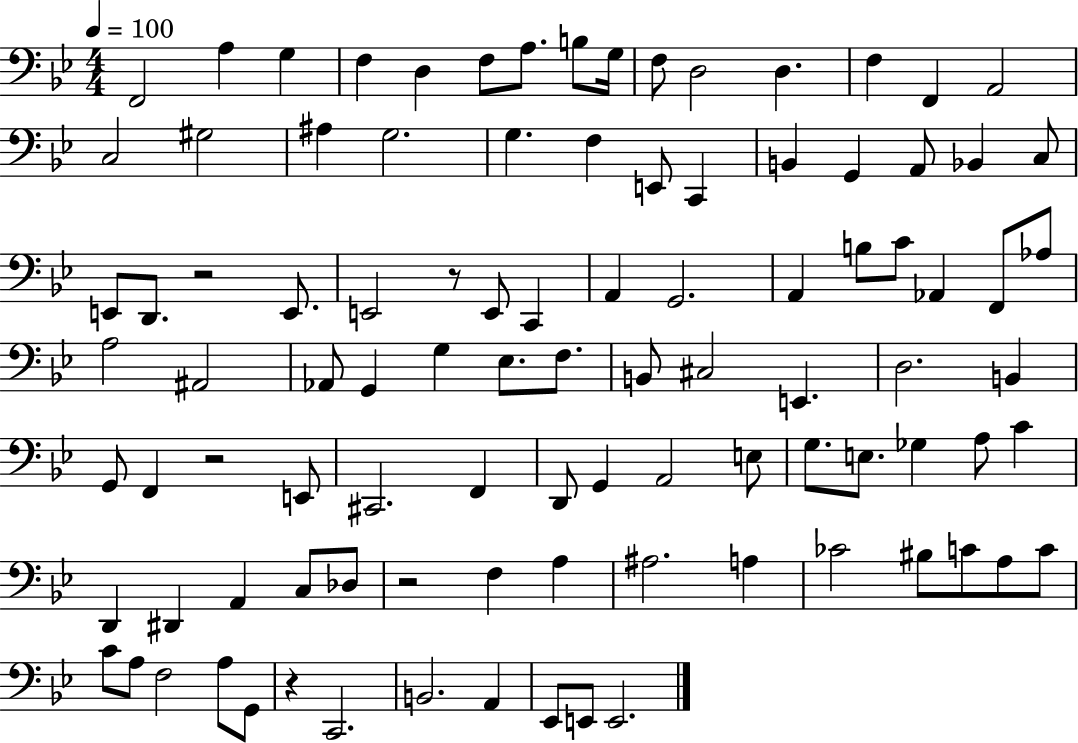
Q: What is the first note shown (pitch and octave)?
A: F2